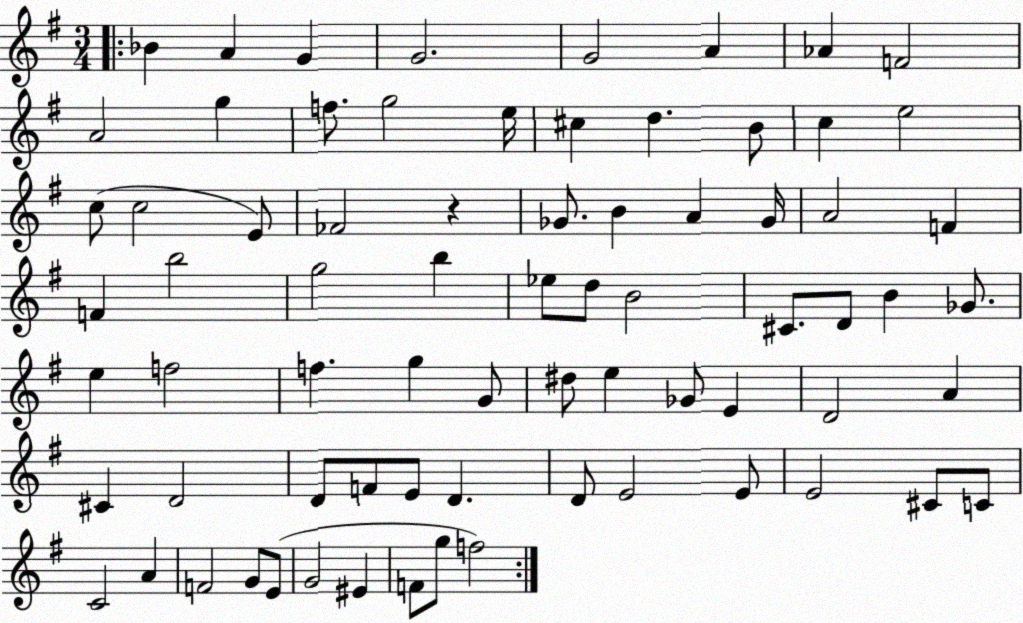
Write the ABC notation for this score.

X:1
T:
M:3/4
L:1/8
K:G
|: _B2 A2 G2 | G6 | G4 A2 | _A2 =F4 |
A4 g2 | =f3/2 g4 e/2 | ^c2 d3 B | c2 e4 |
(c c4 E) | _F4 z2 | _G3/2 B2 A2 _G/2 | A4 =F2 |
=F2 b4 | g4 b2 | _e d B4 | ^C3/2 D B2 _G3/2 |
e2 =f4 | =f3 g2 G | ^d e2 _G E2 | D4 A2 |
^C2 D4 | D =F E D3 | D E4 E | E4 ^C =C |
C4 A2 | =F4 G (E | G4 ^E2 | =F g =f4) :|